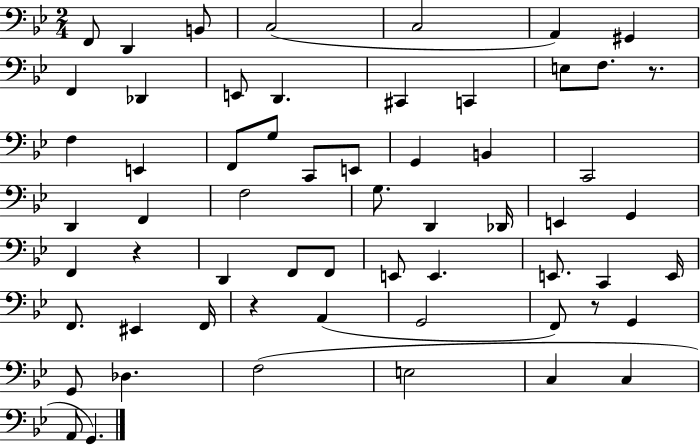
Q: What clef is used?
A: bass